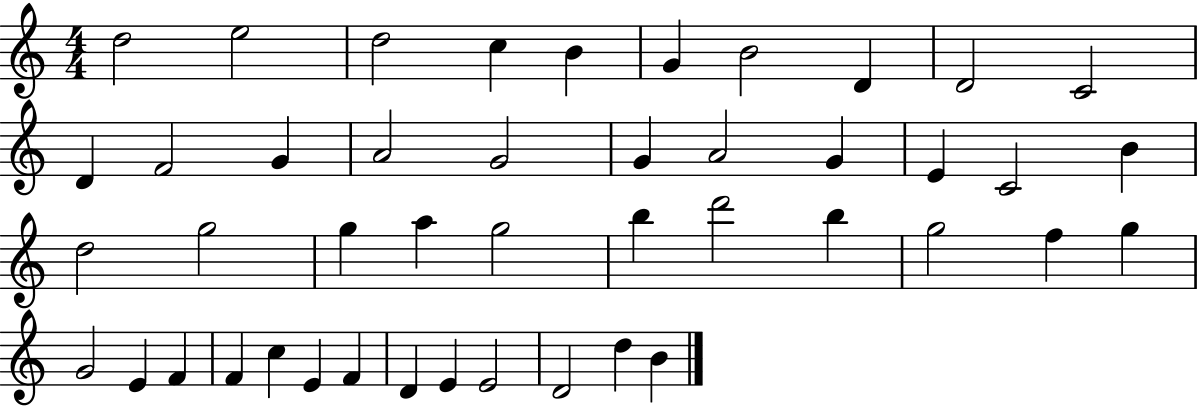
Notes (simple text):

D5/h E5/h D5/h C5/q B4/q G4/q B4/h D4/q D4/h C4/h D4/q F4/h G4/q A4/h G4/h G4/q A4/h G4/q E4/q C4/h B4/q D5/h G5/h G5/q A5/q G5/h B5/q D6/h B5/q G5/h F5/q G5/q G4/h E4/q F4/q F4/q C5/q E4/q F4/q D4/q E4/q E4/h D4/h D5/q B4/q